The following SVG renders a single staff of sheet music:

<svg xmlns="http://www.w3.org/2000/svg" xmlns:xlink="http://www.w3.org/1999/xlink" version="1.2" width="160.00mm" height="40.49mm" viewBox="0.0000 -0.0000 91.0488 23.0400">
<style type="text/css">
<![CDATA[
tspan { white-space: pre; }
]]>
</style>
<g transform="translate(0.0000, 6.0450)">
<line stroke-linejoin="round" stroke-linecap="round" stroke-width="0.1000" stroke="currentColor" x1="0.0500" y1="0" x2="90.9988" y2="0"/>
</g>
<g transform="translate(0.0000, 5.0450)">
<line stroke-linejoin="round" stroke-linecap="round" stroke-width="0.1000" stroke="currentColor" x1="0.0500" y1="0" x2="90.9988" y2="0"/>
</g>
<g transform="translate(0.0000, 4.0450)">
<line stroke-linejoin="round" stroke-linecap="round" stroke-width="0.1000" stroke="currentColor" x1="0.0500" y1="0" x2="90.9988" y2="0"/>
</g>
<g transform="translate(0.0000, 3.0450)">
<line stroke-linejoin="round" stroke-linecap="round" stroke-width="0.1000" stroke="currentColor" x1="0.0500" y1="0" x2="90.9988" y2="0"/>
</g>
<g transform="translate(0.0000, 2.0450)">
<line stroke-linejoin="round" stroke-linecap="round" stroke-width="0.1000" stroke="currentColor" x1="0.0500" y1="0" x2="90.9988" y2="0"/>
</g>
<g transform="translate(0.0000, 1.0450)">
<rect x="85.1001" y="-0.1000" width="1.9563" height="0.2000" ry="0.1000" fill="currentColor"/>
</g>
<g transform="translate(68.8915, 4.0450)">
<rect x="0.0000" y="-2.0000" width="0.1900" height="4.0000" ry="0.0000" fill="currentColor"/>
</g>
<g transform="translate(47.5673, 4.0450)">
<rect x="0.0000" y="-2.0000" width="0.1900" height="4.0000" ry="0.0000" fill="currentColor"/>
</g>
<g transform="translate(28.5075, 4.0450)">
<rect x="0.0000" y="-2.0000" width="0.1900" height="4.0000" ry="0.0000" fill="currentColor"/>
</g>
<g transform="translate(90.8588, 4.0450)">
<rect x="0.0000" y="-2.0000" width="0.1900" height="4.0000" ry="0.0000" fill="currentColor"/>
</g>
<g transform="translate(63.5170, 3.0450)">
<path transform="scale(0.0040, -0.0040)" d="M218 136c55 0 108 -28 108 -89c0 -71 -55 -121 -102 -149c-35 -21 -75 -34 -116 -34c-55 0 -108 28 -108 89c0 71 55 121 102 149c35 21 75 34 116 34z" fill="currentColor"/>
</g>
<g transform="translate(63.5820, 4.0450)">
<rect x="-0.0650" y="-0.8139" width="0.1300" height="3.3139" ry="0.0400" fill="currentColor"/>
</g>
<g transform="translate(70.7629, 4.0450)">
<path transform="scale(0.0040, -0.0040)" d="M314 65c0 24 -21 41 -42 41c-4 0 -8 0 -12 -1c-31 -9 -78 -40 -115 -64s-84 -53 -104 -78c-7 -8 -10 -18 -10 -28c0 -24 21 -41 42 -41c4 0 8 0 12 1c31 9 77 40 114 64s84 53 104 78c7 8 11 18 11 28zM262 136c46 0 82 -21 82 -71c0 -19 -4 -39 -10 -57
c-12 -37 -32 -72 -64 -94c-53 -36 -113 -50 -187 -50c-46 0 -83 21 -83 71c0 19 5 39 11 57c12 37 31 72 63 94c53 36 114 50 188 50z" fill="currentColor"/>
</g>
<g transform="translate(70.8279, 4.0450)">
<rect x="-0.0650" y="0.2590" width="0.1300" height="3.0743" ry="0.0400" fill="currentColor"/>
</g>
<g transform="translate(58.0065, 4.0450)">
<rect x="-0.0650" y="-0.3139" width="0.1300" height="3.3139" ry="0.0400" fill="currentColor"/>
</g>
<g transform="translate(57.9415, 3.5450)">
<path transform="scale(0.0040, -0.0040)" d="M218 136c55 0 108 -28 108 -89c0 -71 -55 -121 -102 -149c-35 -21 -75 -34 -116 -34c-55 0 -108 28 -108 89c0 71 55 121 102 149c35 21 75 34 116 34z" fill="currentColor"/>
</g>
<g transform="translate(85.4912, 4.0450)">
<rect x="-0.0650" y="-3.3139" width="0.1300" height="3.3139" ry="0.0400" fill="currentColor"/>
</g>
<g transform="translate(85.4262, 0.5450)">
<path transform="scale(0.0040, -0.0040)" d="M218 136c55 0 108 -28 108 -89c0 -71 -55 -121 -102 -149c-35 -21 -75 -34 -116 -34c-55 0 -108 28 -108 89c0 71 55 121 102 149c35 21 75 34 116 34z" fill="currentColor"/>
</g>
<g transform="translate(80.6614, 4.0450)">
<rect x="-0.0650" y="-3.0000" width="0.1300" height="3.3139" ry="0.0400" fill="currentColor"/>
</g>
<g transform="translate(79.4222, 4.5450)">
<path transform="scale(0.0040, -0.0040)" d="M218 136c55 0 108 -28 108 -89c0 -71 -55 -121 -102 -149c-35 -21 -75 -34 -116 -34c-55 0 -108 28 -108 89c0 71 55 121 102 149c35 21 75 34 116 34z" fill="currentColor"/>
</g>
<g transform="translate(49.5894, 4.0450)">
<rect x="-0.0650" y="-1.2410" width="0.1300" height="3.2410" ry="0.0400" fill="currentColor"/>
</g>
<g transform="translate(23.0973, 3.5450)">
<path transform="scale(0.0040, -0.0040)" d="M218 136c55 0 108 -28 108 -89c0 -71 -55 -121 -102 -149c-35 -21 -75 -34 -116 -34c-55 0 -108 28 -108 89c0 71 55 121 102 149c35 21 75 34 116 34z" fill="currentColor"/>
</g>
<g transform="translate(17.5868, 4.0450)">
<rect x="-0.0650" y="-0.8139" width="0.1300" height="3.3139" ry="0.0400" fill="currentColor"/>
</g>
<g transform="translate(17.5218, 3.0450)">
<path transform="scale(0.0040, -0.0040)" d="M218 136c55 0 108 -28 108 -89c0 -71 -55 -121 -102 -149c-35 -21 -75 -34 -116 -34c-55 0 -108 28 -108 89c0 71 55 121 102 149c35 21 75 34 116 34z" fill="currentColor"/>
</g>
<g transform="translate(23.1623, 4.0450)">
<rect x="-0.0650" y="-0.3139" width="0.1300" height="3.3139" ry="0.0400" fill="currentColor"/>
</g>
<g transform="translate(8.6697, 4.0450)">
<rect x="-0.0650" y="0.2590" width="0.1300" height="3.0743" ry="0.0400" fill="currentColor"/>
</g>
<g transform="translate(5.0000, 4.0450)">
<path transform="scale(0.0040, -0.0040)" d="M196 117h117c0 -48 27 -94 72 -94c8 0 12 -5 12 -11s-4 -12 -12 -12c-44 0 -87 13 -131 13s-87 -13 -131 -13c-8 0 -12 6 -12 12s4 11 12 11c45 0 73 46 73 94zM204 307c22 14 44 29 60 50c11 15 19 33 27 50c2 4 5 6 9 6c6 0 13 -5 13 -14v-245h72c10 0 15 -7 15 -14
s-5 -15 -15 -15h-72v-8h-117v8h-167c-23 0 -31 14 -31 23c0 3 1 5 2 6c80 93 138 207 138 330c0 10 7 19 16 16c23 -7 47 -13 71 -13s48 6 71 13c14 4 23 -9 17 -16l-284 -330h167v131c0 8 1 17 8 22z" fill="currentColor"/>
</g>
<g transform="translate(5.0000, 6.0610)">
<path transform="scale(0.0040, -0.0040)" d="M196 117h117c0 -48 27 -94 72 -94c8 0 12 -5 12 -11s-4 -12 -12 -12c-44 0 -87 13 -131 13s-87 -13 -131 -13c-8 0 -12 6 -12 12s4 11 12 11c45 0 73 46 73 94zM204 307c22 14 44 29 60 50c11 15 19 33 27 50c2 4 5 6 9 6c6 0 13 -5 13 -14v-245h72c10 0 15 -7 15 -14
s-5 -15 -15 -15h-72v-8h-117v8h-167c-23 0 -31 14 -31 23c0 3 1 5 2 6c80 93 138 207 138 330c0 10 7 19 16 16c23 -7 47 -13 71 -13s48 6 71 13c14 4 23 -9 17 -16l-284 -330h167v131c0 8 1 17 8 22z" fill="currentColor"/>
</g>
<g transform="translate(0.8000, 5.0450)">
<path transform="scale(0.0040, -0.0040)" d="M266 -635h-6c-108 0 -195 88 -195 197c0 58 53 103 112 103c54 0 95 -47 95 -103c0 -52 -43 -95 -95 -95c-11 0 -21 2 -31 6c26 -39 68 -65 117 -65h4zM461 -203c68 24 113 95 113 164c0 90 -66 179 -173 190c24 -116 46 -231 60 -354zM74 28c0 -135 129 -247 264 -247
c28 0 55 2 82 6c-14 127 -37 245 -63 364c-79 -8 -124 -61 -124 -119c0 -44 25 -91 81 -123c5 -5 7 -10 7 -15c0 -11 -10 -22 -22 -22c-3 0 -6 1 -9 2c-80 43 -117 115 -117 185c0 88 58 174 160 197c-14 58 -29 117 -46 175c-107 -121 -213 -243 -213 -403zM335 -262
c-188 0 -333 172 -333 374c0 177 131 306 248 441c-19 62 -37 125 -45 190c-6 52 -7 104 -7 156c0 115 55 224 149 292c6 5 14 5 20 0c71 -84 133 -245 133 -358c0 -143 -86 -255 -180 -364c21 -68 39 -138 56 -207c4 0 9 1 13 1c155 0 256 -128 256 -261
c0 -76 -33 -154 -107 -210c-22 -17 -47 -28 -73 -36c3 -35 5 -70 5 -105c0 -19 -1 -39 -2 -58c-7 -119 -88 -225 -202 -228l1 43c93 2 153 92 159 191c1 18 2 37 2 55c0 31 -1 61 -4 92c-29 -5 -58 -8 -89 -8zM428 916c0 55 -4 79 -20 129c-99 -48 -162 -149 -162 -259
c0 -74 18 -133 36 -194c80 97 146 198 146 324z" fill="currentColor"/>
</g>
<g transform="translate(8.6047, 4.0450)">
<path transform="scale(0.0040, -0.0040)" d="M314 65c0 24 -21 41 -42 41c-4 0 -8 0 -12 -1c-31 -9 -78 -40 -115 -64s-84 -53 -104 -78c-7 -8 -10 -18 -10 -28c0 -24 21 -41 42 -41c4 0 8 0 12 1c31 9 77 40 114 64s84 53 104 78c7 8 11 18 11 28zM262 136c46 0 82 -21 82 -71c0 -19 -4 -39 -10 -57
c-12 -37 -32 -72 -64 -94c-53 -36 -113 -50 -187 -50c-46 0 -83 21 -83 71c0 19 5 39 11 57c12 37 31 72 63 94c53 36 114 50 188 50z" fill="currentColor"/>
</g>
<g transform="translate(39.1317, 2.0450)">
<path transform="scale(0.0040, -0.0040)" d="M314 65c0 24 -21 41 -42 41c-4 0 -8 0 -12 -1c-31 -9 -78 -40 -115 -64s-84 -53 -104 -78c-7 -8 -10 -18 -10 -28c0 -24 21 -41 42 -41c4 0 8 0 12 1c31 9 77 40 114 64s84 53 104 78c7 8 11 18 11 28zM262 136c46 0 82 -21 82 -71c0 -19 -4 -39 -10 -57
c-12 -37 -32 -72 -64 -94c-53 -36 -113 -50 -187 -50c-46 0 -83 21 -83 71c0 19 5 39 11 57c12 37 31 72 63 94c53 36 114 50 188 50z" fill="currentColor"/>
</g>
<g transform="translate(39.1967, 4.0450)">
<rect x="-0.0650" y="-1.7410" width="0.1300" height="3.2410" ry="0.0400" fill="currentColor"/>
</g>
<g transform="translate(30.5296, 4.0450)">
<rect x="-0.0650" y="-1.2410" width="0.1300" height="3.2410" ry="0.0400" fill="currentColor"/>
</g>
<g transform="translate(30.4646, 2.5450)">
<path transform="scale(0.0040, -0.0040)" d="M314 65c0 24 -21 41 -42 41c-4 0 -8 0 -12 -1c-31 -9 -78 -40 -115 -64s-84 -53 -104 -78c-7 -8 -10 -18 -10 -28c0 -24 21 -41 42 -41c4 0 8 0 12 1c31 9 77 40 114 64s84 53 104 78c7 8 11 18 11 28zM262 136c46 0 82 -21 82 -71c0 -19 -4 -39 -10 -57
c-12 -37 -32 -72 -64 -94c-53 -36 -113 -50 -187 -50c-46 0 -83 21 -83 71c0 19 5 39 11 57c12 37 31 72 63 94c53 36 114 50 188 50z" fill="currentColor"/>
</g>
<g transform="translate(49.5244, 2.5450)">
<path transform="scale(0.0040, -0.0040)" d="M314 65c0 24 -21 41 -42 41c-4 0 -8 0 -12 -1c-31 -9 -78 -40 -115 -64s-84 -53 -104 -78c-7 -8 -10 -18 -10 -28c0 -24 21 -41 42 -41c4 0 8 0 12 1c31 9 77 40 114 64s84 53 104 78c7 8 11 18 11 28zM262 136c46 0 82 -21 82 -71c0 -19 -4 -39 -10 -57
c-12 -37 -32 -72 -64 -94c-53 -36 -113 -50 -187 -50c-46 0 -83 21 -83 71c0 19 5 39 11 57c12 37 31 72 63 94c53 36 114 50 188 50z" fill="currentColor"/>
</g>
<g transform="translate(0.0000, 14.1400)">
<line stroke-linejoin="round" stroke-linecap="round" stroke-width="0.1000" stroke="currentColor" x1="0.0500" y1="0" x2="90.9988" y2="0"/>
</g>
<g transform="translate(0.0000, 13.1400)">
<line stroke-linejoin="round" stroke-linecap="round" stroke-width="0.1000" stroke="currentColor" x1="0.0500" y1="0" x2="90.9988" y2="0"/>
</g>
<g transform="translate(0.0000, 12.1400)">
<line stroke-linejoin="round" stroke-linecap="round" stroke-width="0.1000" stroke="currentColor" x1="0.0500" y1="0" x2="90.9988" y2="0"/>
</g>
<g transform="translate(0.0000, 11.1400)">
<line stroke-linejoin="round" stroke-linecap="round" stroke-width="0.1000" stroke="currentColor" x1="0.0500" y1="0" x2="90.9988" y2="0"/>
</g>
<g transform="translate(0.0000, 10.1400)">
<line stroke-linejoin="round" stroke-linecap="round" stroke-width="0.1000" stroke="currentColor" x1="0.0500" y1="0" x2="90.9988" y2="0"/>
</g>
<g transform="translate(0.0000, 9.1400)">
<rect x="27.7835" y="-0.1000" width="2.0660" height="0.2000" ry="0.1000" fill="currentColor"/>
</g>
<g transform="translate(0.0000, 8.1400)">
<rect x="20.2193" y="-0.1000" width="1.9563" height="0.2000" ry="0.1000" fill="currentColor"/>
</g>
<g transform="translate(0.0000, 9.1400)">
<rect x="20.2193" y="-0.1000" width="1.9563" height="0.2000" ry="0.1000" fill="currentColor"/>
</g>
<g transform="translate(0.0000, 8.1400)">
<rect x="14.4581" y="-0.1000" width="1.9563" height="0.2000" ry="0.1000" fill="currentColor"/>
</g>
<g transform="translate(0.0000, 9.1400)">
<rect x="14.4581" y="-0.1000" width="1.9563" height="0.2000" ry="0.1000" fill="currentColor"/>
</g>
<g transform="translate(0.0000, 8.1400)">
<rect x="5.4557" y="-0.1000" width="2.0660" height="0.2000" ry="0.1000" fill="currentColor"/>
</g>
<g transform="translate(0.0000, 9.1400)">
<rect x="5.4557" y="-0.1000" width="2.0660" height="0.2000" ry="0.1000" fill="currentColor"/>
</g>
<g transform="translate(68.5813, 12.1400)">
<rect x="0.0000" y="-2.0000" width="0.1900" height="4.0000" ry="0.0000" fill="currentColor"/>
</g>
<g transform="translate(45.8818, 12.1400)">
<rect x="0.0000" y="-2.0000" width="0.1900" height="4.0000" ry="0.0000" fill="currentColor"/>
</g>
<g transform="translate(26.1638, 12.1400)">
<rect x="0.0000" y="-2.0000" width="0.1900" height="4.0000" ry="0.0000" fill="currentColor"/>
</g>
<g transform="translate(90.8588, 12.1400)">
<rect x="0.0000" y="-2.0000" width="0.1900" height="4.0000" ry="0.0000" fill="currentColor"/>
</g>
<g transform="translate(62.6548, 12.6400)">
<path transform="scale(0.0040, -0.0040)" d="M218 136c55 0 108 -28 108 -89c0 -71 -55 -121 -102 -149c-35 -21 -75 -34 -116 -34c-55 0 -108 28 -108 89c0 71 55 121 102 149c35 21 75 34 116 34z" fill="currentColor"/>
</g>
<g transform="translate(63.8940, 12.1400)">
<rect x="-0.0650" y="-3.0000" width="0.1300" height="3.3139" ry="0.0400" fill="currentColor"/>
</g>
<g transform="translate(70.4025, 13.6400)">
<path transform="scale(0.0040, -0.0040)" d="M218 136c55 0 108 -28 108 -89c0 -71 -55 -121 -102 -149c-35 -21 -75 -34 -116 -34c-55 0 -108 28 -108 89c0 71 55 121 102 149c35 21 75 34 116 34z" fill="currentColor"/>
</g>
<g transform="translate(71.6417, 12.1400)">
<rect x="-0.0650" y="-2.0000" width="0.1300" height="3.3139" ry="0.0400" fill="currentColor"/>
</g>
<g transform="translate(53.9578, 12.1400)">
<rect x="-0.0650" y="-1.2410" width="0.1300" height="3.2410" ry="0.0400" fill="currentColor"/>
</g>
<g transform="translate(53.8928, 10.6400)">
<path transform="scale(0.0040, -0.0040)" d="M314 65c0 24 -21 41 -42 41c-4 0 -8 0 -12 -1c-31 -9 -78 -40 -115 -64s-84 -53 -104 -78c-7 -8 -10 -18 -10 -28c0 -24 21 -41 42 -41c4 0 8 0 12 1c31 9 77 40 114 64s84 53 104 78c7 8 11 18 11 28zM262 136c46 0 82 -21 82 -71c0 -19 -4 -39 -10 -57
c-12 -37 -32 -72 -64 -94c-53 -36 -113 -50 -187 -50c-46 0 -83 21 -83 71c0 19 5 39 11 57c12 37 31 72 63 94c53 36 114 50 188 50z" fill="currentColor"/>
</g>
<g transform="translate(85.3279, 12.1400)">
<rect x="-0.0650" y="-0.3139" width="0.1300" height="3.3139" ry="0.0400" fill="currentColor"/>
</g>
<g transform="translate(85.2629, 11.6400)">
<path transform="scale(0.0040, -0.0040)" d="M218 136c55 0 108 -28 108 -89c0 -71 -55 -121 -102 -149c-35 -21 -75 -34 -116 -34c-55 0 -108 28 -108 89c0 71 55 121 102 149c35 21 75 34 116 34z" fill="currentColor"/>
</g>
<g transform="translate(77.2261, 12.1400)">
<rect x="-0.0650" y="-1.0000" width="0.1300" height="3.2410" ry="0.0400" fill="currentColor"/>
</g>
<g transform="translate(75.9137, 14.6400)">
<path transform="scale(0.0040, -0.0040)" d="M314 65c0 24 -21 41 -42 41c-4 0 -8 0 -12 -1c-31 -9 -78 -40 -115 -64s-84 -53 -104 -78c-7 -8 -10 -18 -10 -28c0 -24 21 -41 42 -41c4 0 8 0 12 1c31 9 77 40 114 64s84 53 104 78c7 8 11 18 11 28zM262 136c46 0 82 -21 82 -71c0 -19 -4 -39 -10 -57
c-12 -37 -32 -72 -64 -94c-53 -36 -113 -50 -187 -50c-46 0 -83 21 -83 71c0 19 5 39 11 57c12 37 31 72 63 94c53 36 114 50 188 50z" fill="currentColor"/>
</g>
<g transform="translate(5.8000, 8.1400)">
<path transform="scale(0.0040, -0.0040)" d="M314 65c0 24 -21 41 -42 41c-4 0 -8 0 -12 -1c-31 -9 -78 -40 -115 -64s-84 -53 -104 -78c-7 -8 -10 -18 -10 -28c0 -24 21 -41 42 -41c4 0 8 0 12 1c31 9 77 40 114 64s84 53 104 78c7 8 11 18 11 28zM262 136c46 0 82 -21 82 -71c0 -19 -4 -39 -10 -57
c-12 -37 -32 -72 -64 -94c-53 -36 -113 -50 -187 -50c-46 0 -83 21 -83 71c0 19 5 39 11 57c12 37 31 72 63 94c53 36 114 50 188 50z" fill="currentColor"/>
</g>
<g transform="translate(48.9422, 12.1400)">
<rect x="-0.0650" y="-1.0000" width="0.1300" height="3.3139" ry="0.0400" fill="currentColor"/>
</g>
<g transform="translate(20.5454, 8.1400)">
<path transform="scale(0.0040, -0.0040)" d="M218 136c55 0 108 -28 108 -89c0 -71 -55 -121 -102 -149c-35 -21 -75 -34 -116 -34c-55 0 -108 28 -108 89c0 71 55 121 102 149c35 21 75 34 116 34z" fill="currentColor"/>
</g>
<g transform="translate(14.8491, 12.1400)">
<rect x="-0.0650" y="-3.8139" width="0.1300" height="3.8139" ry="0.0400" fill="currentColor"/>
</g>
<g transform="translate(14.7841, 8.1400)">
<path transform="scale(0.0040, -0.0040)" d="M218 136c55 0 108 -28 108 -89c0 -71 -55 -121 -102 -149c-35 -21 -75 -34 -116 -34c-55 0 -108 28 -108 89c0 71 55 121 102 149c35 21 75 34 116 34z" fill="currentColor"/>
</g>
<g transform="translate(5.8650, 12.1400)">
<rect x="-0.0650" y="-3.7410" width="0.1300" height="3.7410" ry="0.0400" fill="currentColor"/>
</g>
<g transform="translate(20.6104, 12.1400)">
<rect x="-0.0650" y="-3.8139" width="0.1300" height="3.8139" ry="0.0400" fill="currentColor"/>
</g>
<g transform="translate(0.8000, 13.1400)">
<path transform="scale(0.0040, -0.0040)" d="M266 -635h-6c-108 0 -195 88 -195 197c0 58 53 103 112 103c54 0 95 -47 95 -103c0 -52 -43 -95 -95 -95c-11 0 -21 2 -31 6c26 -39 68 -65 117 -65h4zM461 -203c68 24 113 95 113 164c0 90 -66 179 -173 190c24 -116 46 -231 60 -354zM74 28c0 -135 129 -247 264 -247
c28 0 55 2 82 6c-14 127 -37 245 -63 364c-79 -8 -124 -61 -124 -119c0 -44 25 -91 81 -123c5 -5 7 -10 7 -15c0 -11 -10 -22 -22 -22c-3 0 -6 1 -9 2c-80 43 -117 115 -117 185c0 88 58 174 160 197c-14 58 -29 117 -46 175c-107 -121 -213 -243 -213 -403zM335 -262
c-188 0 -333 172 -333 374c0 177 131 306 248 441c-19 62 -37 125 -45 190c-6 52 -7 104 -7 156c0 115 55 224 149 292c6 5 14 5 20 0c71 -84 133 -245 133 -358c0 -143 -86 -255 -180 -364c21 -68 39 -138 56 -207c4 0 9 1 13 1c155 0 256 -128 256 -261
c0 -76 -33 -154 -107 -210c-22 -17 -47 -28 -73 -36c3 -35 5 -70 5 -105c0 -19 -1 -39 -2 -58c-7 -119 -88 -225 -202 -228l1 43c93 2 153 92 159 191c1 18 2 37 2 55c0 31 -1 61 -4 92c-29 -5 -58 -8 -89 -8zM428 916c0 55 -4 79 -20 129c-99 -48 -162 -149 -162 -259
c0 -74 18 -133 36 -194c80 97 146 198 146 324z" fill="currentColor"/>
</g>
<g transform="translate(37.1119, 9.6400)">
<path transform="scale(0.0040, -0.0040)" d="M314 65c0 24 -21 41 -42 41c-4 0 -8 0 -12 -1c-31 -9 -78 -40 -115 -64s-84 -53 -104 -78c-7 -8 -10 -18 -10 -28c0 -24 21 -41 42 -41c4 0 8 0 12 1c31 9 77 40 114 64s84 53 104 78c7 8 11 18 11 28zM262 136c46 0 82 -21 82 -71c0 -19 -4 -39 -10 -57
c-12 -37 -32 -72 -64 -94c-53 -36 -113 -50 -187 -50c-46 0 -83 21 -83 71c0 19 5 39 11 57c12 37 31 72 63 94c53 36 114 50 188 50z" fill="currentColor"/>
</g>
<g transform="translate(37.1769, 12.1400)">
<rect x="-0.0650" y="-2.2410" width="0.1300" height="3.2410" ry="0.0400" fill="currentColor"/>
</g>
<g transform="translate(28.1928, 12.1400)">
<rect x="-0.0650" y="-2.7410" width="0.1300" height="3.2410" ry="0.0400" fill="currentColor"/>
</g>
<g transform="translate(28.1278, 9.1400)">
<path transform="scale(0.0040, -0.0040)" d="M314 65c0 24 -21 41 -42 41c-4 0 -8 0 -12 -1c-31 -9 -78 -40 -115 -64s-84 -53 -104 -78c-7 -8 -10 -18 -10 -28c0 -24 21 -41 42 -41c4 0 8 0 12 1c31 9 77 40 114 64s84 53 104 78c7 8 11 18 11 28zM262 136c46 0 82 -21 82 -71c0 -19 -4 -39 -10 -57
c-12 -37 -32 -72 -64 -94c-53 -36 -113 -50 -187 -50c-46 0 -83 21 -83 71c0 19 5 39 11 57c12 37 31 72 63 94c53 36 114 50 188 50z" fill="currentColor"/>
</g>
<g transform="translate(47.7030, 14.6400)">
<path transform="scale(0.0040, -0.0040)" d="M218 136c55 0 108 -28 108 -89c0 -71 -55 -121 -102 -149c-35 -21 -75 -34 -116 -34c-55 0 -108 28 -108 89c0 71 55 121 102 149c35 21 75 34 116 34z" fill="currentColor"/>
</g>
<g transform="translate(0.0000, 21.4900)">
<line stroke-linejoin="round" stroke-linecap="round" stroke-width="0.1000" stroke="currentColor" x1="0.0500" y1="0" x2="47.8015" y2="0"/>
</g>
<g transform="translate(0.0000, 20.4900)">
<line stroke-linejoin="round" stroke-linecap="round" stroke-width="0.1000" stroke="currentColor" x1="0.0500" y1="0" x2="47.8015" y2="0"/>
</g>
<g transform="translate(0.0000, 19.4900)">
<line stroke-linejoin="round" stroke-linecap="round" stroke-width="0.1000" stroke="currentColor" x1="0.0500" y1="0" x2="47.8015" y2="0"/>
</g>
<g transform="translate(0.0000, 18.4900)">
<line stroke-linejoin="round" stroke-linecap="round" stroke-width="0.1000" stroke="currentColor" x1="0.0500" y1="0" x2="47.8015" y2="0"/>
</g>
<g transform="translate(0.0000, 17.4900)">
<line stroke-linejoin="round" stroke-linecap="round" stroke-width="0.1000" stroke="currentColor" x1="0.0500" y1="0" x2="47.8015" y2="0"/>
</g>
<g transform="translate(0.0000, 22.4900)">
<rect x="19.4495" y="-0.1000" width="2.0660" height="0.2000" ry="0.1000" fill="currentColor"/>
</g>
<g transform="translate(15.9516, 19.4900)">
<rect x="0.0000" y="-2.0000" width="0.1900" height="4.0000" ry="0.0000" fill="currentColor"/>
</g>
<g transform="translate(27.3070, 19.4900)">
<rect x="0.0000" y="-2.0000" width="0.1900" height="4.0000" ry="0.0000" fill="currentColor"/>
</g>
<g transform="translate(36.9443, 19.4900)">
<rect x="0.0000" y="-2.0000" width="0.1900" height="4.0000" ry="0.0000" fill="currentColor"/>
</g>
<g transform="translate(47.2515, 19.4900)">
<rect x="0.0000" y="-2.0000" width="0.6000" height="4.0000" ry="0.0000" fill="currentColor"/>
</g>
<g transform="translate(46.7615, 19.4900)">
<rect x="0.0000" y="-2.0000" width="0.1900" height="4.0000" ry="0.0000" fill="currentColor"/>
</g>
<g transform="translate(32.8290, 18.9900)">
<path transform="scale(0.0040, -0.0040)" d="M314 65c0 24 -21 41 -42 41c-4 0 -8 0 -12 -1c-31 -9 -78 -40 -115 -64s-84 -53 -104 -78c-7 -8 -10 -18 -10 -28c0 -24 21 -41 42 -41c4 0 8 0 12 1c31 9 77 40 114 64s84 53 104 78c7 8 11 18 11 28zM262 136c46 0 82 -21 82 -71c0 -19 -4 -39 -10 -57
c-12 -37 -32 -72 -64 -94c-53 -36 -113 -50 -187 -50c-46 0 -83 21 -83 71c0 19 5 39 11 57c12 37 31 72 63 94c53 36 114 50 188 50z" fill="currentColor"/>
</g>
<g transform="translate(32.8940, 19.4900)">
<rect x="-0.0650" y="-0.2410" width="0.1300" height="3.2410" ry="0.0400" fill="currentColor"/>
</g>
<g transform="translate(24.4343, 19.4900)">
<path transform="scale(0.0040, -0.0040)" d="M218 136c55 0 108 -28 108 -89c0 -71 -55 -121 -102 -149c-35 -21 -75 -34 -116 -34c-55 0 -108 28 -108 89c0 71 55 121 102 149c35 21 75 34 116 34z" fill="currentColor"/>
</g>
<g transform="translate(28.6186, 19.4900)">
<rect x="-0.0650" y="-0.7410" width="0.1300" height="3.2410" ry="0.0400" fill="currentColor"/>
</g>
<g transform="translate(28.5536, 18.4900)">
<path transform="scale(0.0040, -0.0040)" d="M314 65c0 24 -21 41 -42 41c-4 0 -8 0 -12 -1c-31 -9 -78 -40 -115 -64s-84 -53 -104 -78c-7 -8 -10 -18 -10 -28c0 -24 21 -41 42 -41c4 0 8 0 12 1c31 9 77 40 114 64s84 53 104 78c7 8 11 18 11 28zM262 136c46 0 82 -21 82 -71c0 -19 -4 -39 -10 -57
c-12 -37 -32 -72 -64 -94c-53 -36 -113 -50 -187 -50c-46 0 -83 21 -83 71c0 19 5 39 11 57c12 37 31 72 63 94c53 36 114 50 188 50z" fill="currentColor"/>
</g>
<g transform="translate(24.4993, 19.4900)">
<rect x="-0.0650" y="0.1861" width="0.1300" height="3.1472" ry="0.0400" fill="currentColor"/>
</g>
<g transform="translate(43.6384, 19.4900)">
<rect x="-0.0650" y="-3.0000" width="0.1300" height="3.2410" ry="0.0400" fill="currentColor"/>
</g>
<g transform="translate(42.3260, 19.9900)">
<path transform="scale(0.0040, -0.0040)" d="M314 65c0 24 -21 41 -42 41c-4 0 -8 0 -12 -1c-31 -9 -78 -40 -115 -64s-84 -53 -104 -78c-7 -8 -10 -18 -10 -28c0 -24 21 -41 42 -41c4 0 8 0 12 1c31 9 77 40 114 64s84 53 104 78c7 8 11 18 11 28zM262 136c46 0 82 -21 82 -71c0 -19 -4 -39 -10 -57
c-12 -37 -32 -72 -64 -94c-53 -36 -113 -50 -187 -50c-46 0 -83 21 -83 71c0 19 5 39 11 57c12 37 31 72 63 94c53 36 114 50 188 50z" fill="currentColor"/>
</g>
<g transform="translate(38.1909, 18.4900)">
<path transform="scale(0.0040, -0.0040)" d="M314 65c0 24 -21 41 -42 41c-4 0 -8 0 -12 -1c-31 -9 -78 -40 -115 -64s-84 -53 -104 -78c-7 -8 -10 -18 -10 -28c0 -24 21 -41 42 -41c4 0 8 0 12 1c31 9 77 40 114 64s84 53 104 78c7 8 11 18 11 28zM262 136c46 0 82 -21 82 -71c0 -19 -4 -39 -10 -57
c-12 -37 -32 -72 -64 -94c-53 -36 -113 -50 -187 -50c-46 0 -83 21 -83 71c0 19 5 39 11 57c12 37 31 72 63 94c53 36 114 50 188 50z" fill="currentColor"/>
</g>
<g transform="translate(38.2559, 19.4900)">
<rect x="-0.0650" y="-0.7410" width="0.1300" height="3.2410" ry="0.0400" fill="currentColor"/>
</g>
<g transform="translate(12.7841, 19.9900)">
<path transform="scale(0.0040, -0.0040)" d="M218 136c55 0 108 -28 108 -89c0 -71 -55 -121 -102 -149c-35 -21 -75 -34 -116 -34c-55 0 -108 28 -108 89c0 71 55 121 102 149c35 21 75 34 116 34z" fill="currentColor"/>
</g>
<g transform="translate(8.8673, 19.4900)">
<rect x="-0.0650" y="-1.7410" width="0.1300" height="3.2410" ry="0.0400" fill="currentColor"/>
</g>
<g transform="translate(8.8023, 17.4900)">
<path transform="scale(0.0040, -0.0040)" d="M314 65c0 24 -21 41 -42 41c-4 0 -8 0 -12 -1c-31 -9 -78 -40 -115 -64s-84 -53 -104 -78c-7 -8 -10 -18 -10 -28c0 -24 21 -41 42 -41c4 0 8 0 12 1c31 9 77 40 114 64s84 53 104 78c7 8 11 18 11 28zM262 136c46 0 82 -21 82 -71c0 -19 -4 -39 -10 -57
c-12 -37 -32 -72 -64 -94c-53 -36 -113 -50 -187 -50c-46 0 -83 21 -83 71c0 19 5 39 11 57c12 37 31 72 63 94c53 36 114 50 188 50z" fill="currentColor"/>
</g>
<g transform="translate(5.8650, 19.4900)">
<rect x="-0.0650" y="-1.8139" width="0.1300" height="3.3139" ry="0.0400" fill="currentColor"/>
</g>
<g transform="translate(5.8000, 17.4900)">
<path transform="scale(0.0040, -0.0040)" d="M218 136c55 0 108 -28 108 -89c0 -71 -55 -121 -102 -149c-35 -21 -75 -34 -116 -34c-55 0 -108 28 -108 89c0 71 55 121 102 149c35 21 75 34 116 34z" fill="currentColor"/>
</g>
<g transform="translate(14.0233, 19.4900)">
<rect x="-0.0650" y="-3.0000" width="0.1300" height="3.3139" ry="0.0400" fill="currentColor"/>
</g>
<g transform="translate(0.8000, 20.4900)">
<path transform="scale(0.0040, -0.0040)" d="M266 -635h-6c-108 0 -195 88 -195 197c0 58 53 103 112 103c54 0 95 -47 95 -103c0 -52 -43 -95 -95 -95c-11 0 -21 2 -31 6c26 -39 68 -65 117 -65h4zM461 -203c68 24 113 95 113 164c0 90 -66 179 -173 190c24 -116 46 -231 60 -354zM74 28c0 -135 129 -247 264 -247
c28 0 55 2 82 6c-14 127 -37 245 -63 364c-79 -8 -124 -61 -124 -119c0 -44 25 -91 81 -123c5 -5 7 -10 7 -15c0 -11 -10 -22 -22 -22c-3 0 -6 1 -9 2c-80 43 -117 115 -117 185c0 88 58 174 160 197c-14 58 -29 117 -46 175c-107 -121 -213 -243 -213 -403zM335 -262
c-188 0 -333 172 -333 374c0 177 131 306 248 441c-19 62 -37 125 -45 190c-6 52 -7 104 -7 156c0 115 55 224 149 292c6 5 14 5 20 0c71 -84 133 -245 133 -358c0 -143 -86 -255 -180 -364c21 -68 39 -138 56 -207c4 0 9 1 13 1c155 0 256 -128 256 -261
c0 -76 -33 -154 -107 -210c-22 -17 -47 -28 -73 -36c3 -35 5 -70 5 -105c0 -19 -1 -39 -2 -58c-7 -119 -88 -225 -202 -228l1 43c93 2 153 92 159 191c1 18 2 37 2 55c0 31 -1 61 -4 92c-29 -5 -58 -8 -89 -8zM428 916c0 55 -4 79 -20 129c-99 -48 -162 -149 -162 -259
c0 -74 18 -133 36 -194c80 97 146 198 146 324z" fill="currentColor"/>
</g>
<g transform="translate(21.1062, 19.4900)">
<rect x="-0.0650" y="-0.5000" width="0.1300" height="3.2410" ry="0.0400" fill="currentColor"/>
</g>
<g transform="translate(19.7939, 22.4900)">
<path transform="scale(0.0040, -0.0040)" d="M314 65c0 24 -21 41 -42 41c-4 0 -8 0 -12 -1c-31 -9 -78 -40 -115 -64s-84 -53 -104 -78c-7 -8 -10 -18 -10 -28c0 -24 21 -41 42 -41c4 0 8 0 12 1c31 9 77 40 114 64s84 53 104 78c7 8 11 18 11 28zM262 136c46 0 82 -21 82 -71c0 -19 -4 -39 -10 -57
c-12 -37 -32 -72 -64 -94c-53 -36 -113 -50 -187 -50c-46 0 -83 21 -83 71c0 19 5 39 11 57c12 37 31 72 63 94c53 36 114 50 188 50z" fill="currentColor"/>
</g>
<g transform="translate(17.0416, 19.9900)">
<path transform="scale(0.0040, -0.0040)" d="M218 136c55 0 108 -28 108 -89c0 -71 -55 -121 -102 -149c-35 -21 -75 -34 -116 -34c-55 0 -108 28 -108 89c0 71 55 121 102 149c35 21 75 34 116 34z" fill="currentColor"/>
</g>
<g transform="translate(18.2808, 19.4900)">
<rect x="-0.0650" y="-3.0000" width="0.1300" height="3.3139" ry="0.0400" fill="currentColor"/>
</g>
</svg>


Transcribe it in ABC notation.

X:1
T:
M:4/4
L:1/8
K:C
B4 d2 c2 | e4 f4 | e4 c2 d2 | B4 A2 b2 |
c'4 c'2 c'2 | a4 g4 | D2 e4 A2 | F2 D4 c2 |
f2 f4 A2 | A2 C4 B2 | d4 c4 | d4 A4 |]